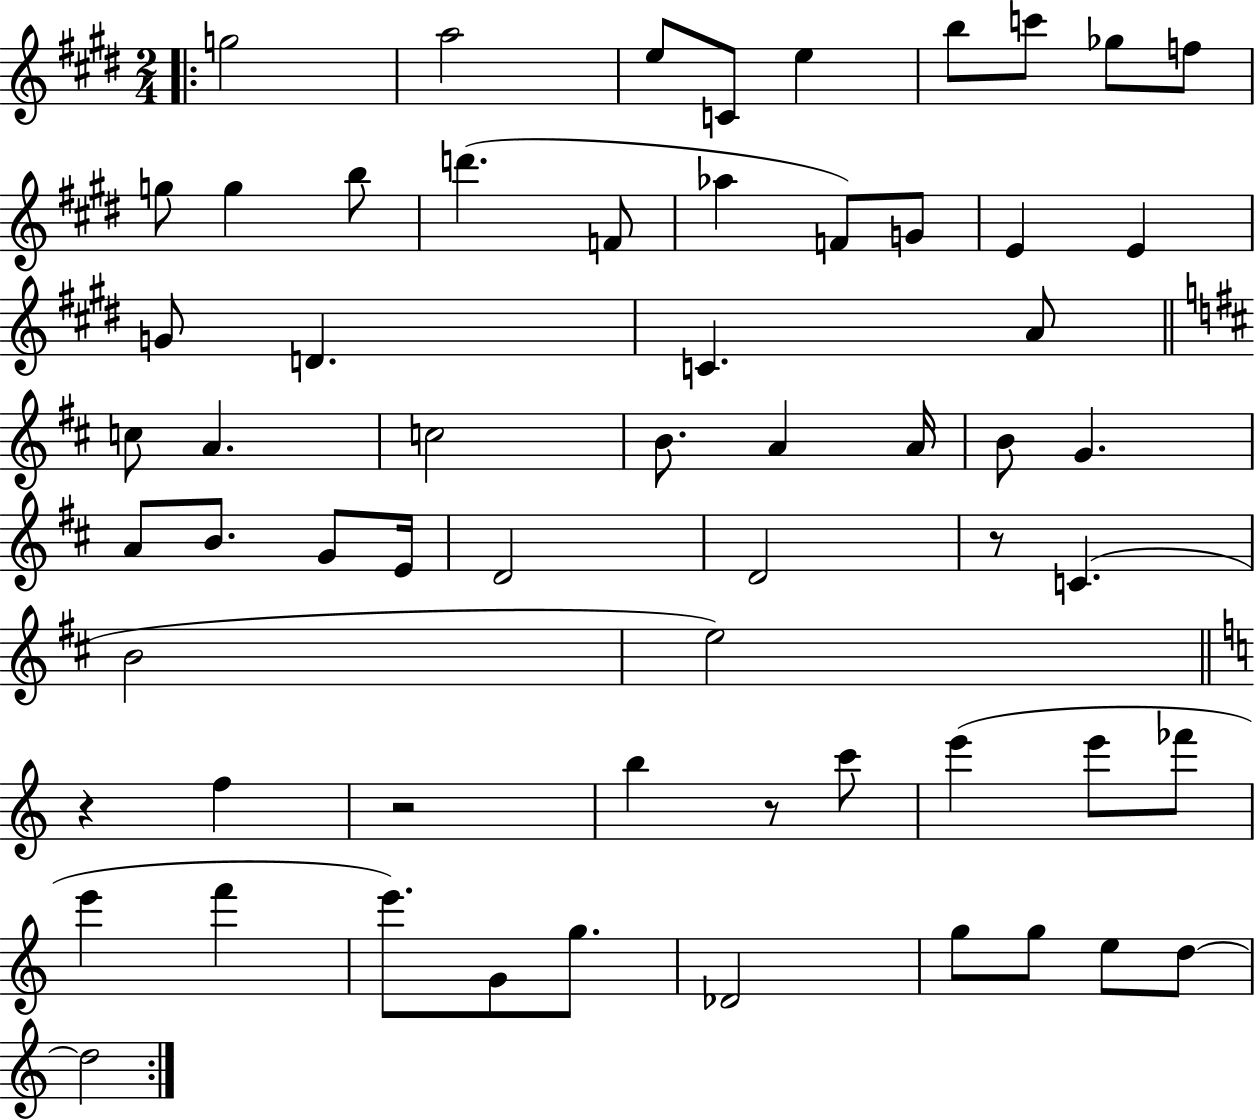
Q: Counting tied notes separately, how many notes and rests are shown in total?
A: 61